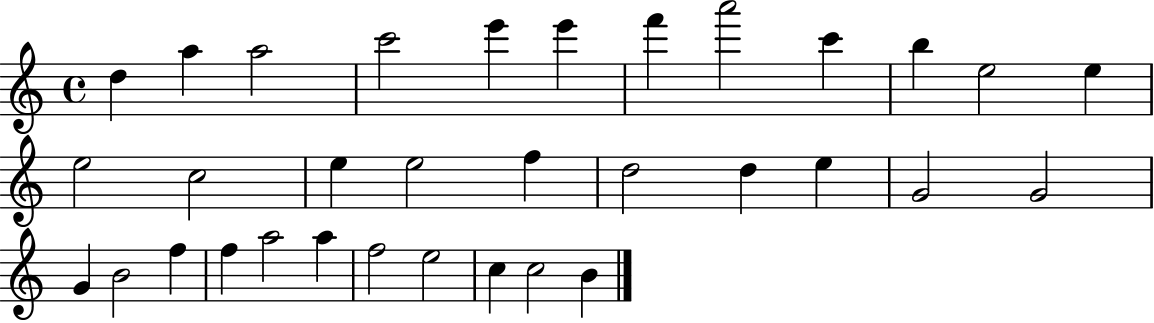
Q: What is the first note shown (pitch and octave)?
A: D5